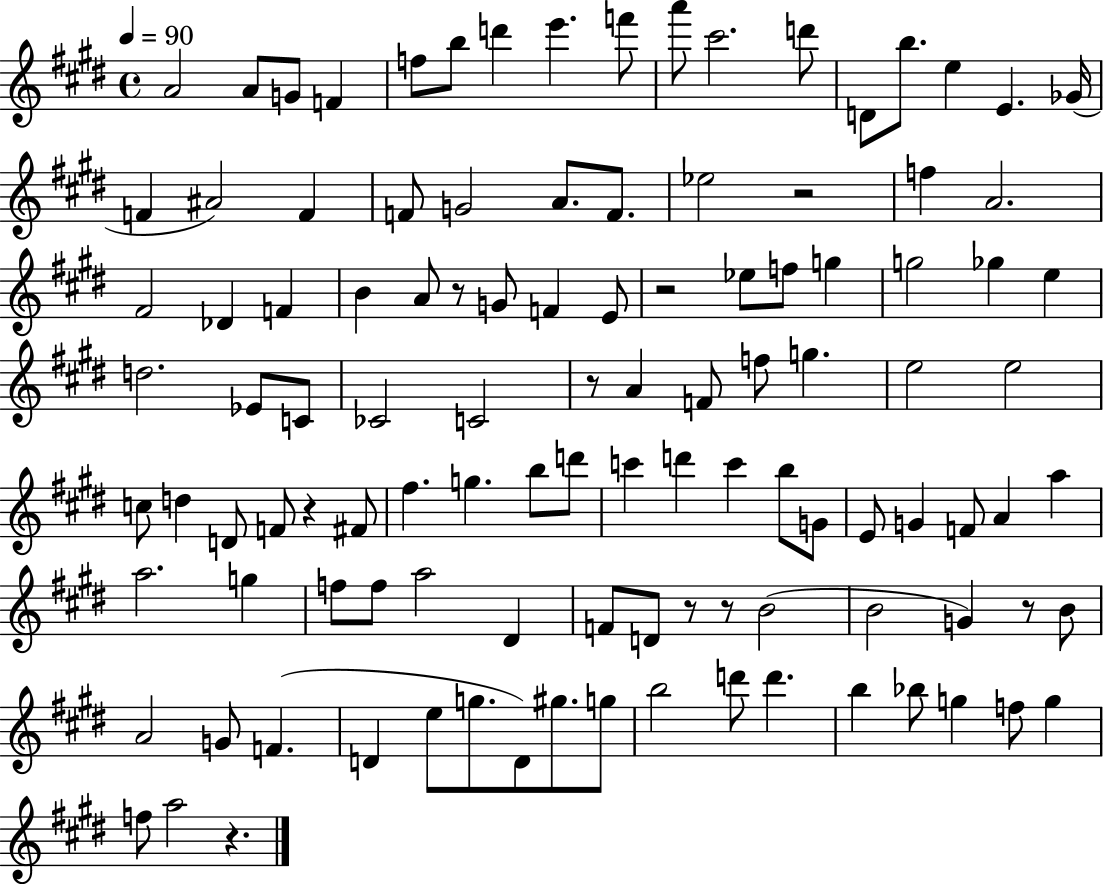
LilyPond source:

{
  \clef treble
  \time 4/4
  \defaultTimeSignature
  \key e \major
  \tempo 4 = 90
  a'2 a'8 g'8 f'4 | f''8 b''8 d'''4 e'''4. f'''8 | a'''8 cis'''2. d'''8 | d'8 b''8. e''4 e'4. ges'16( | \break f'4 ais'2) f'4 | f'8 g'2 a'8. f'8. | ees''2 r2 | f''4 a'2. | \break fis'2 des'4 f'4 | b'4 a'8 r8 g'8 f'4 e'8 | r2 ees''8 f''8 g''4 | g''2 ges''4 e''4 | \break d''2. ees'8 c'8 | ces'2 c'2 | r8 a'4 f'8 f''8 g''4. | e''2 e''2 | \break c''8 d''4 d'8 f'8 r4 fis'8 | fis''4. g''4. b''8 d'''8 | c'''4 d'''4 c'''4 b''8 g'8 | e'8 g'4 f'8 a'4 a''4 | \break a''2. g''4 | f''8 f''8 a''2 dis'4 | f'8 d'8 r8 r8 b'2( | b'2 g'4) r8 b'8 | \break a'2 g'8 f'4.( | d'4 e''8 g''8. d'8) gis''8. g''8 | b''2 d'''8 d'''4. | b''4 bes''8 g''4 f''8 g''4 | \break f''8 a''2 r4. | \bar "|."
}